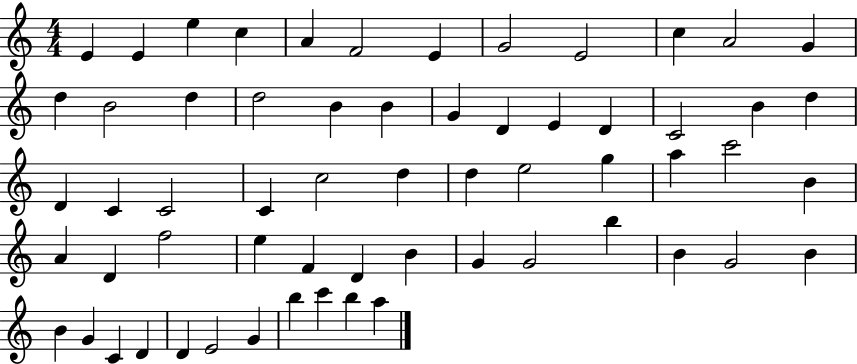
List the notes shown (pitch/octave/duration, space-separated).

E4/q E4/q E5/q C5/q A4/q F4/h E4/q G4/h E4/h C5/q A4/h G4/q D5/q B4/h D5/q D5/h B4/q B4/q G4/q D4/q E4/q D4/q C4/h B4/q D5/q D4/q C4/q C4/h C4/q C5/h D5/q D5/q E5/h G5/q A5/q C6/h B4/q A4/q D4/q F5/h E5/q F4/q D4/q B4/q G4/q G4/h B5/q B4/q G4/h B4/q B4/q G4/q C4/q D4/q D4/q E4/h G4/q B5/q C6/q B5/q A5/q